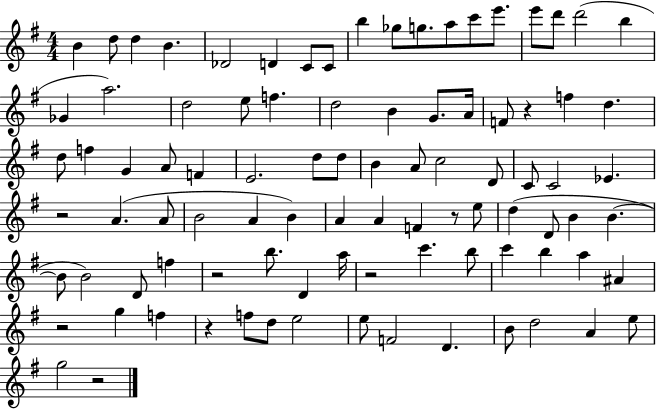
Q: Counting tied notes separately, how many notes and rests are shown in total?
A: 92